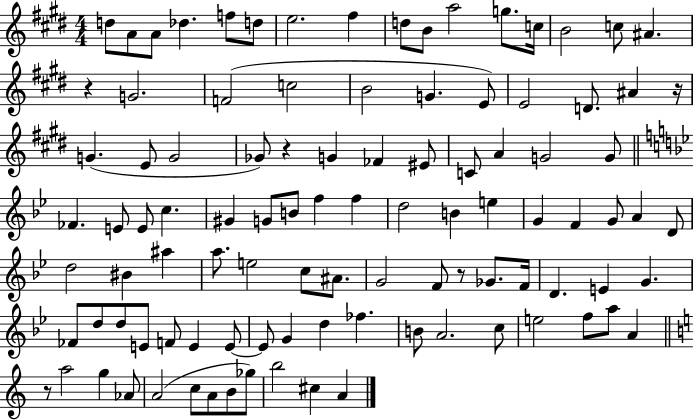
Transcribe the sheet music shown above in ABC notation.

X:1
T:
M:4/4
L:1/8
K:E
=d A A _d3 =f =d | e6 f2 | =d B a4 =g3/2 =c/2 | B4 =c ^A3 |
z2 =G6 | (=F4 =c4 | B4 =G3 E) | E4 =D3/2 ^A2 z/2 |
(=G3 E =G4 | _G) z2 =G2 _F2 ^E | =C A2 =G4 =G ||
K:Bb
_F3 =E =E c3 | ^G2 =G =B f2 f2 | d4 =B2 =e2 | G2 F2 G A2 D |
d4 ^B2 ^a2 | a3/2 =e4 c ^A3/2 | G4 F z _G3/2 F/2 | D3 =E2 G3 |
_F d d =E =F =E2 =E- | =E G2 d2 _f3 | =B A6 c | =e4 f a A2 ||
K:Am
z a4 g2 _A | (A4 c A B _g) | b4 ^c2 A2 |]